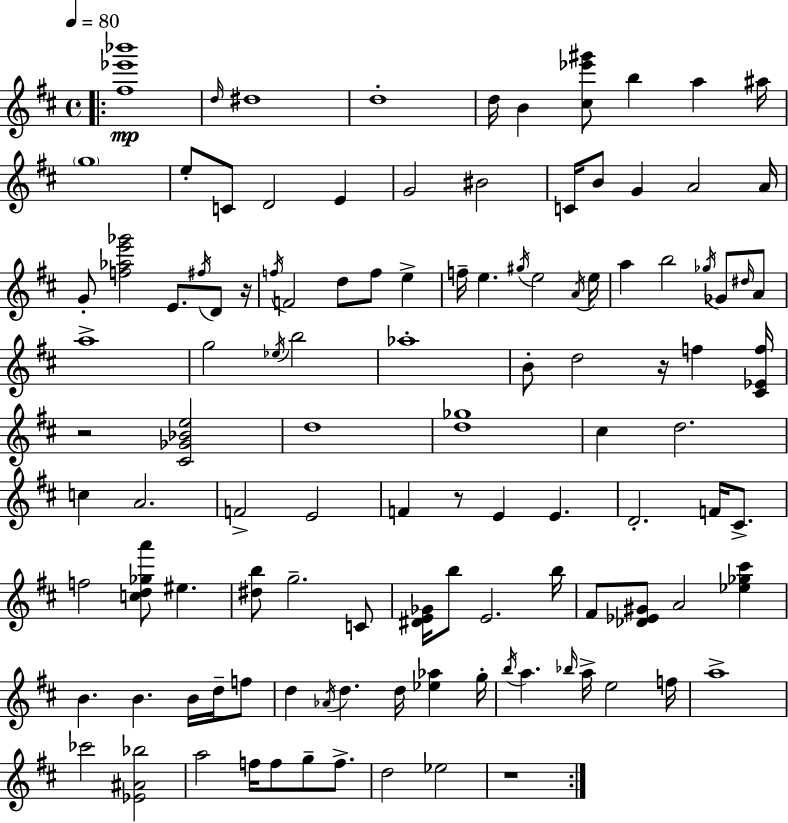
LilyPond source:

{
  \clef treble
  \time 4/4
  \defaultTimeSignature
  \key d \major
  \tempo 4 = 80
  \repeat volta 2 { \bar ".|:" <fis'' ees''' bes'''>1\mp | \grace { d''16 } dis''1 | d''1-. | d''16 b'4 <cis'' ees''' gis'''>8 b''4 a''4 ais''16 | \break \parenthesize g''1 | e''8-. c'8 d'2 e'4 | g'2 bis'2 | c'16 b'8 g'4 a'2 a'16 | \break g'8-. <f'' aes'' e''' ges'''>2 e'8. \acciaccatura { fis''16 } d'8 r16 | \acciaccatura { f''16 } f'2 d''8 f''8 e''4-> | f''16-- e''4. \acciaccatura { gis''16 } e''2 \acciaccatura { a'16 } e''16 | a''4 b''2 \acciaccatura { ges''16 } ges'8 \grace { dis''16 } a'8 | \break a''1-> | g''2 \acciaccatura { ees''16 } b''2 | aes''1-. | b'8-. d''2 r16 f''4 <cis' ees' f''>16 | \break r2 <cis' ges' bes' e''>2 | d''1 | <d'' ges''>1 | cis''4 d''2. | \break c''4 a'2. | f'2-> e'2 | f'4 r8 e'4 e'4. | d'2.-. f'16 cis'8.-> | \break f''2 <c'' d'' ges'' a'''>8 eis''4. | <dis'' b''>8 g''2.-- c'8 | <dis' e' ges'>16 b''8 e'2. b''16 | fis'8 <des' ees' gis'>8 a'2 <ees'' ges'' cis'''>4 | \break b'4. b'4. b'16 d''16-- f''8 | d''4 \acciaccatura { aes'16 } d''4. d''16 <ees'' aes''>4 g''16-. | \acciaccatura { b''16 } a''4. \grace { bes''16 } a''16-> e''2 f''16 | a''1-> | \break ces'''2 <ees' ais' bes''>2 | a''2 f''16 f''8 g''8-- f''8.-> | d''2 ees''2 | r1 | \break }
}